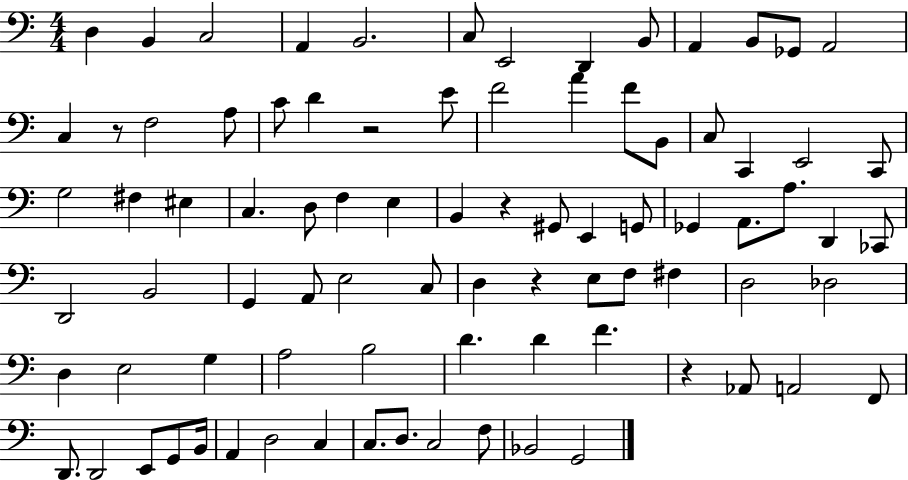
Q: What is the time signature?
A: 4/4